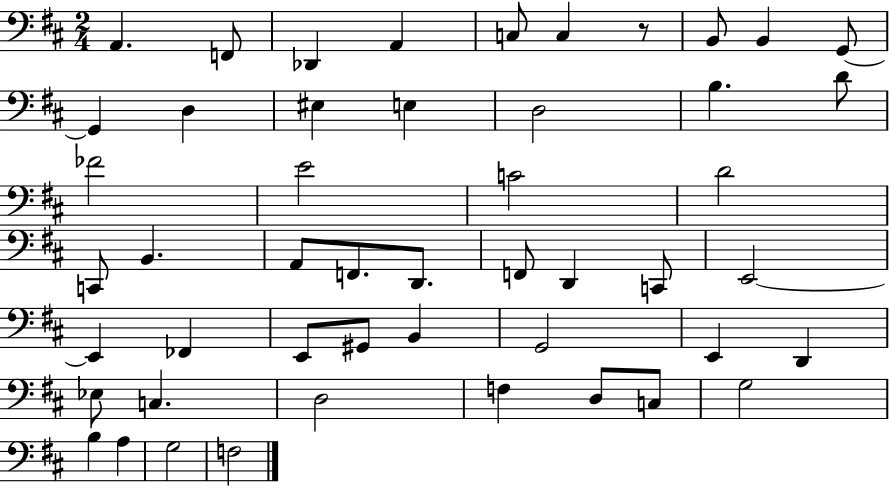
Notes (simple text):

A2/q. F2/e Db2/q A2/q C3/e C3/q R/e B2/e B2/q G2/e G2/q D3/q E#3/q E3/q D3/h B3/q. D4/e Fb4/h E4/h C4/h D4/h C2/e B2/q. A2/e F2/e. D2/e. F2/e D2/q C2/e E2/h E2/q Fb2/q E2/e G#2/e B2/q G2/h E2/q D2/q Eb3/e C3/q. D3/h F3/q D3/e C3/e G3/h B3/q A3/q G3/h F3/h